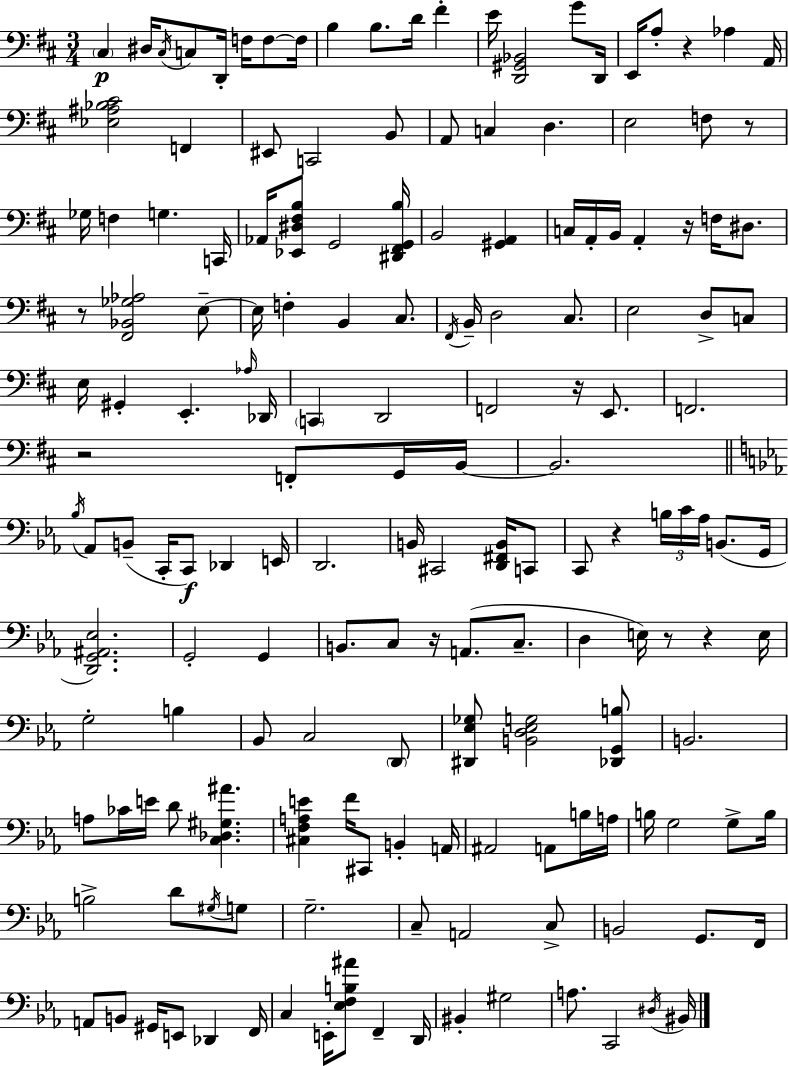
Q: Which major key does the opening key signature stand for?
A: D major